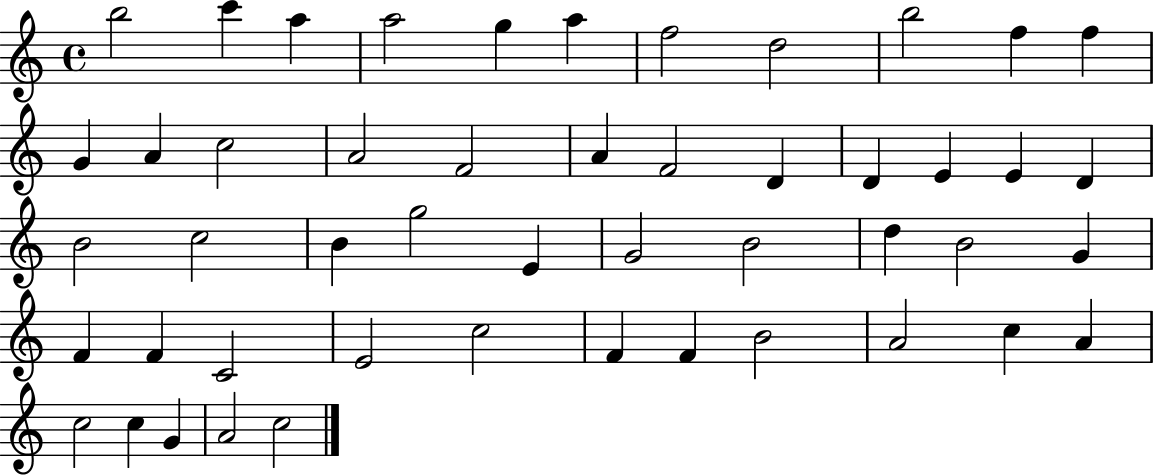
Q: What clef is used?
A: treble